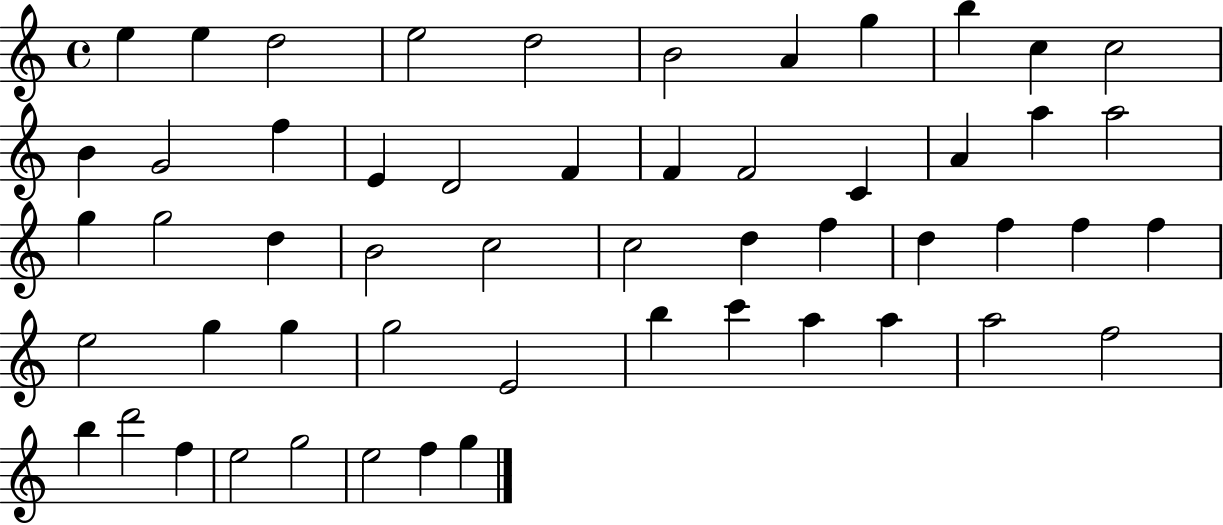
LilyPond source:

{
  \clef treble
  \time 4/4
  \defaultTimeSignature
  \key c \major
  e''4 e''4 d''2 | e''2 d''2 | b'2 a'4 g''4 | b''4 c''4 c''2 | \break b'4 g'2 f''4 | e'4 d'2 f'4 | f'4 f'2 c'4 | a'4 a''4 a''2 | \break g''4 g''2 d''4 | b'2 c''2 | c''2 d''4 f''4 | d''4 f''4 f''4 f''4 | \break e''2 g''4 g''4 | g''2 e'2 | b''4 c'''4 a''4 a''4 | a''2 f''2 | \break b''4 d'''2 f''4 | e''2 g''2 | e''2 f''4 g''4 | \bar "|."
}